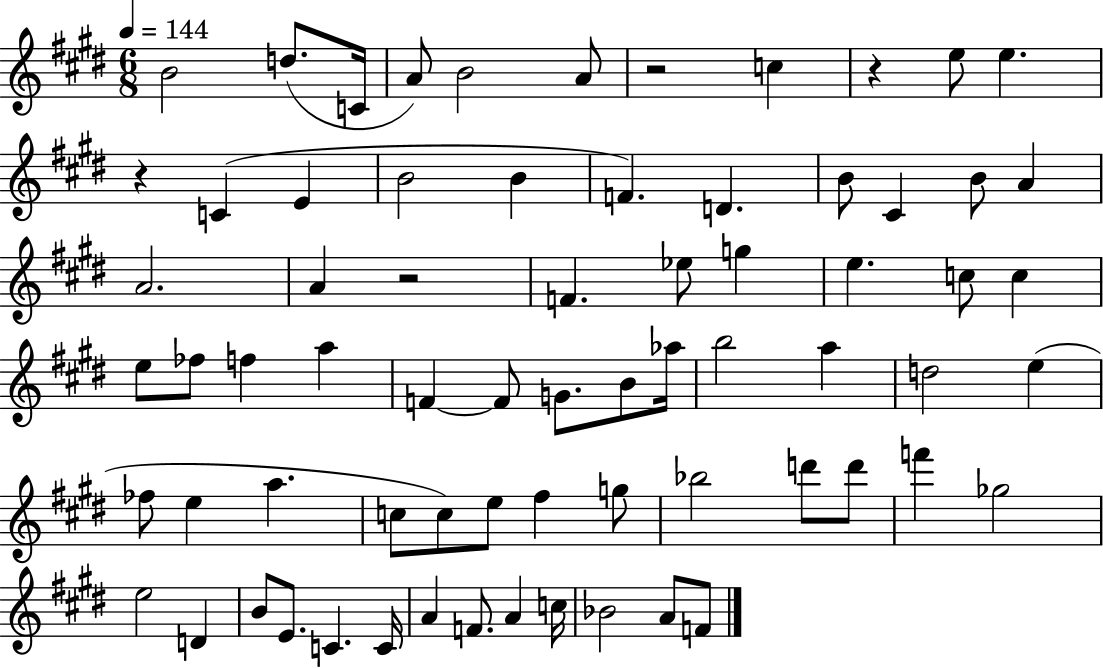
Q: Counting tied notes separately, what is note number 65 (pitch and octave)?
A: A4